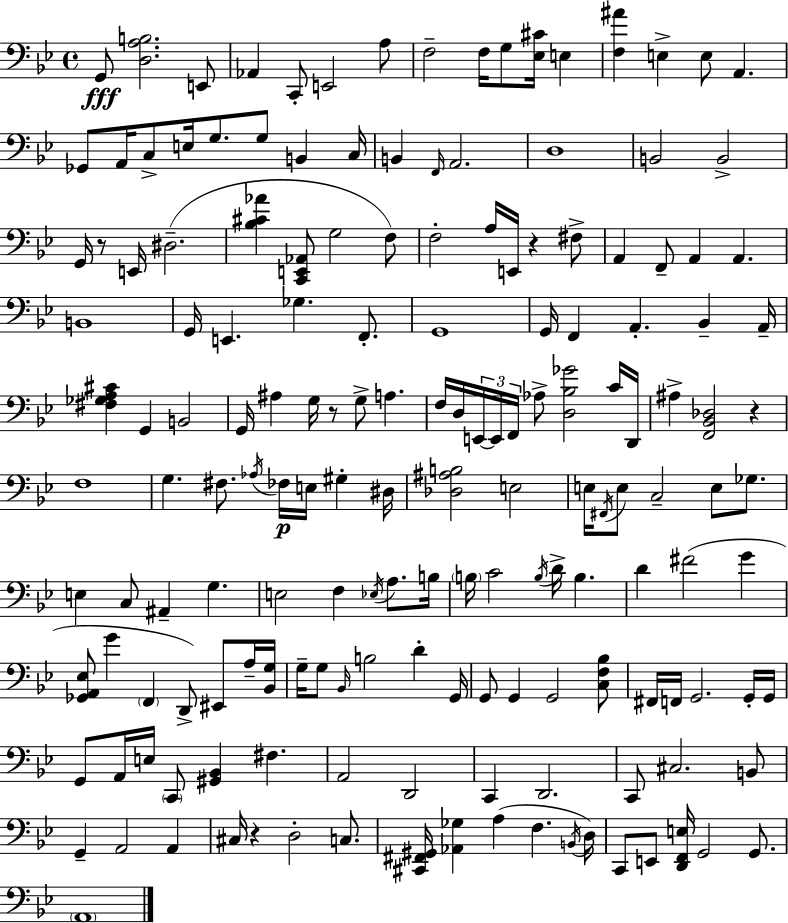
G2/e [D3,A3,B3]/h. E2/e Ab2/q C2/e E2/h A3/e F3/h F3/s G3/e [Eb3,C#4]/s E3/q [F3,A#4]/q E3/q E3/e A2/q. Gb2/e A2/s C3/e E3/s G3/e. G3/e B2/q C3/s B2/q {F2/s} A2/h. D3/w B2/h B2/h G2/s R/e E2/s D#3/h. [Bb3,C#4,Ab4]/q [C2,E2,Ab2]/e G3/h F3/e F3/h A3/s E2/s R/q F#3/e A2/q F2/e A2/q A2/q. B2/w G2/s E2/q. Gb3/q. F2/e. G2/w G2/s F2/q A2/q. Bb2/q A2/s [F#3,Gb3,A3,C#4]/q G2/q B2/h G2/s A#3/q G3/s R/e G3/e A3/q. F3/s D3/s 3(E2/s E2/s F2/s) Ab3/e [D3,Bb3,Gb4]/h C4/s D2/s A#3/q [F2,Bb2,Db3]/h R/q F3/w G3/q. F#3/e. {Ab3/s} Fb3/s E3/s G#3/q D#3/s [Db3,A#3,B3]/h E3/h E3/s {F#2/s} E3/e C3/h E3/e Gb3/e. E3/q C3/e A#2/q G3/q. E3/h F3/q {Eb3/s} A3/e. B3/s B3/s C4/h {B3/s} D4/s B3/q. D4/q F#4/h G4/q [Gb2,A2,Eb3]/e G4/q F2/q D2/e E#2/e A3/s [Bb2,G3]/s G3/s G3/e {Bb2/s} B3/h D4/q G2/s G2/e G2/q G2/h [C3,F3,Bb3]/e F#2/s F2/s G2/h. G2/s G2/s G2/e A2/s E3/s C2/e [G#2,Bb2]/q F#3/q. A2/h D2/h C2/q D2/h. C2/e C#3/h. B2/e G2/q A2/h A2/q C#3/s R/q D3/h C3/e. [C#2,F#2,G#2]/s [Ab2,Gb3]/q A3/q F3/q. {B2/s} D3/s C2/e E2/e [D2,F2,E3]/s G2/h G2/e. A2/w